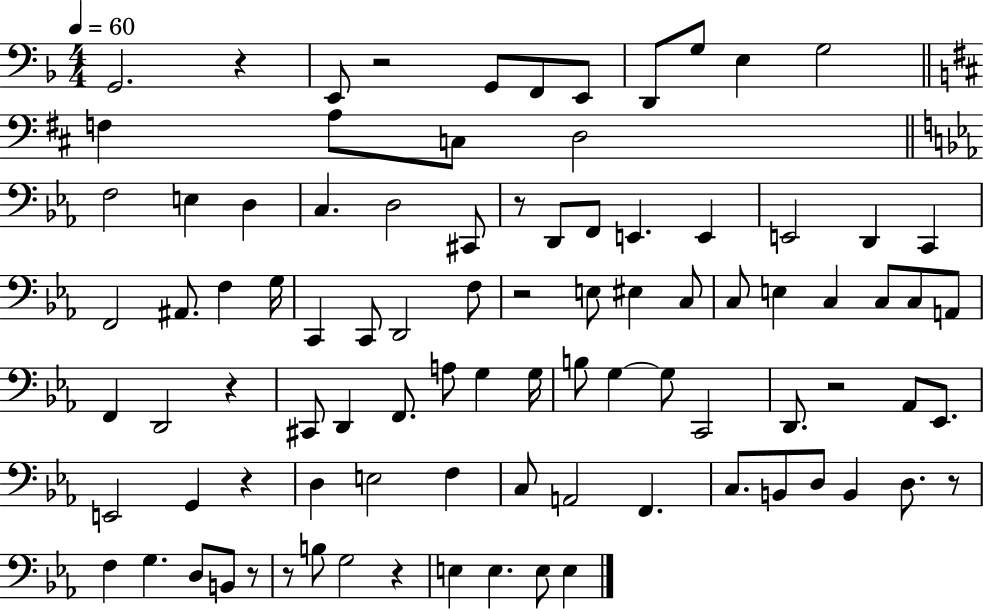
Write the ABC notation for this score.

X:1
T:
M:4/4
L:1/8
Q:1/4=60
K:F clef=bass
G,,6 z2 | E,, z4 G,, F,, E,, | D,, G, E,2 G,4 ||
K:D clef=bass
=F,2 A, =C, D,4 ||
K:Eb clef=bass
F,4 =E,2 D,2 | C,3 D,4 ^C,, | z D,, F,, =E,,3 =E,,2 | =E,,4 D,,2 C,,2 |
F,,4 ^A,,3/2 F,2 G,/2 | C,,2 C,, D,,4 F, | z4 =E, ^E,2 C, | C, =E,2 C,2 C, C, =A,, |
F,,2 D,,4 z2 | ^C,, D,,2 F,,3/2 =A, G,2 G,/2 | =B, G,2- G, C,,4 | D,,3/2 z4 A,, E,,3/2 |
=E,,4 G,,2 z2 | D,2 =E,4 F,2 | C, =A,,4 F,,3 | C,3/2 =B,, D, =B,,2 D,3/2 z |
F,2 G,3 D, =B,, z | z =B, G,4 z2 | =E,2 =E,3 =E, =E,2 |]